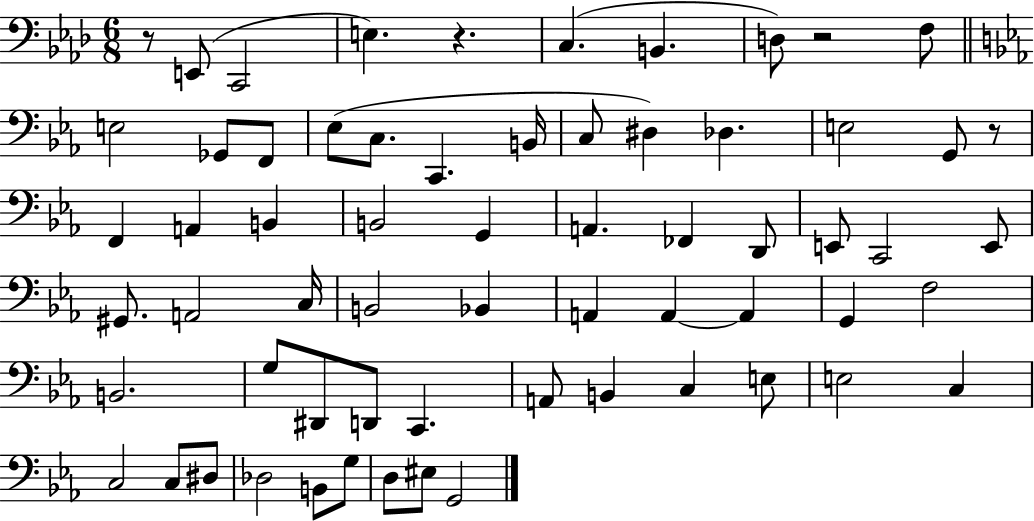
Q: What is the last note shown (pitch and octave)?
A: G2